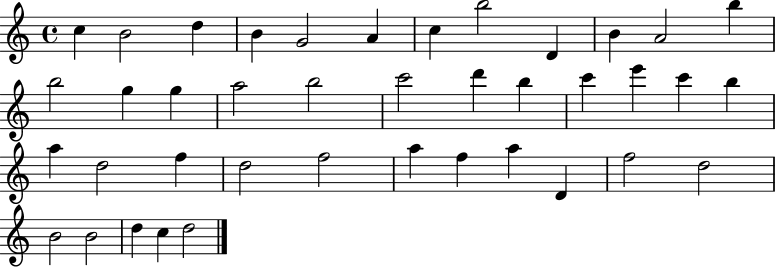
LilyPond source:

{
  \clef treble
  \time 4/4
  \defaultTimeSignature
  \key c \major
  c''4 b'2 d''4 | b'4 g'2 a'4 | c''4 b''2 d'4 | b'4 a'2 b''4 | \break b''2 g''4 g''4 | a''2 b''2 | c'''2 d'''4 b''4 | c'''4 e'''4 c'''4 b''4 | \break a''4 d''2 f''4 | d''2 f''2 | a''4 f''4 a''4 d'4 | f''2 d''2 | \break b'2 b'2 | d''4 c''4 d''2 | \bar "|."
}